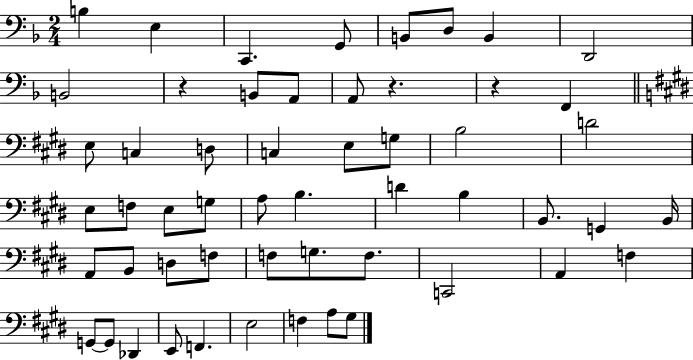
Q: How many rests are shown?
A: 3